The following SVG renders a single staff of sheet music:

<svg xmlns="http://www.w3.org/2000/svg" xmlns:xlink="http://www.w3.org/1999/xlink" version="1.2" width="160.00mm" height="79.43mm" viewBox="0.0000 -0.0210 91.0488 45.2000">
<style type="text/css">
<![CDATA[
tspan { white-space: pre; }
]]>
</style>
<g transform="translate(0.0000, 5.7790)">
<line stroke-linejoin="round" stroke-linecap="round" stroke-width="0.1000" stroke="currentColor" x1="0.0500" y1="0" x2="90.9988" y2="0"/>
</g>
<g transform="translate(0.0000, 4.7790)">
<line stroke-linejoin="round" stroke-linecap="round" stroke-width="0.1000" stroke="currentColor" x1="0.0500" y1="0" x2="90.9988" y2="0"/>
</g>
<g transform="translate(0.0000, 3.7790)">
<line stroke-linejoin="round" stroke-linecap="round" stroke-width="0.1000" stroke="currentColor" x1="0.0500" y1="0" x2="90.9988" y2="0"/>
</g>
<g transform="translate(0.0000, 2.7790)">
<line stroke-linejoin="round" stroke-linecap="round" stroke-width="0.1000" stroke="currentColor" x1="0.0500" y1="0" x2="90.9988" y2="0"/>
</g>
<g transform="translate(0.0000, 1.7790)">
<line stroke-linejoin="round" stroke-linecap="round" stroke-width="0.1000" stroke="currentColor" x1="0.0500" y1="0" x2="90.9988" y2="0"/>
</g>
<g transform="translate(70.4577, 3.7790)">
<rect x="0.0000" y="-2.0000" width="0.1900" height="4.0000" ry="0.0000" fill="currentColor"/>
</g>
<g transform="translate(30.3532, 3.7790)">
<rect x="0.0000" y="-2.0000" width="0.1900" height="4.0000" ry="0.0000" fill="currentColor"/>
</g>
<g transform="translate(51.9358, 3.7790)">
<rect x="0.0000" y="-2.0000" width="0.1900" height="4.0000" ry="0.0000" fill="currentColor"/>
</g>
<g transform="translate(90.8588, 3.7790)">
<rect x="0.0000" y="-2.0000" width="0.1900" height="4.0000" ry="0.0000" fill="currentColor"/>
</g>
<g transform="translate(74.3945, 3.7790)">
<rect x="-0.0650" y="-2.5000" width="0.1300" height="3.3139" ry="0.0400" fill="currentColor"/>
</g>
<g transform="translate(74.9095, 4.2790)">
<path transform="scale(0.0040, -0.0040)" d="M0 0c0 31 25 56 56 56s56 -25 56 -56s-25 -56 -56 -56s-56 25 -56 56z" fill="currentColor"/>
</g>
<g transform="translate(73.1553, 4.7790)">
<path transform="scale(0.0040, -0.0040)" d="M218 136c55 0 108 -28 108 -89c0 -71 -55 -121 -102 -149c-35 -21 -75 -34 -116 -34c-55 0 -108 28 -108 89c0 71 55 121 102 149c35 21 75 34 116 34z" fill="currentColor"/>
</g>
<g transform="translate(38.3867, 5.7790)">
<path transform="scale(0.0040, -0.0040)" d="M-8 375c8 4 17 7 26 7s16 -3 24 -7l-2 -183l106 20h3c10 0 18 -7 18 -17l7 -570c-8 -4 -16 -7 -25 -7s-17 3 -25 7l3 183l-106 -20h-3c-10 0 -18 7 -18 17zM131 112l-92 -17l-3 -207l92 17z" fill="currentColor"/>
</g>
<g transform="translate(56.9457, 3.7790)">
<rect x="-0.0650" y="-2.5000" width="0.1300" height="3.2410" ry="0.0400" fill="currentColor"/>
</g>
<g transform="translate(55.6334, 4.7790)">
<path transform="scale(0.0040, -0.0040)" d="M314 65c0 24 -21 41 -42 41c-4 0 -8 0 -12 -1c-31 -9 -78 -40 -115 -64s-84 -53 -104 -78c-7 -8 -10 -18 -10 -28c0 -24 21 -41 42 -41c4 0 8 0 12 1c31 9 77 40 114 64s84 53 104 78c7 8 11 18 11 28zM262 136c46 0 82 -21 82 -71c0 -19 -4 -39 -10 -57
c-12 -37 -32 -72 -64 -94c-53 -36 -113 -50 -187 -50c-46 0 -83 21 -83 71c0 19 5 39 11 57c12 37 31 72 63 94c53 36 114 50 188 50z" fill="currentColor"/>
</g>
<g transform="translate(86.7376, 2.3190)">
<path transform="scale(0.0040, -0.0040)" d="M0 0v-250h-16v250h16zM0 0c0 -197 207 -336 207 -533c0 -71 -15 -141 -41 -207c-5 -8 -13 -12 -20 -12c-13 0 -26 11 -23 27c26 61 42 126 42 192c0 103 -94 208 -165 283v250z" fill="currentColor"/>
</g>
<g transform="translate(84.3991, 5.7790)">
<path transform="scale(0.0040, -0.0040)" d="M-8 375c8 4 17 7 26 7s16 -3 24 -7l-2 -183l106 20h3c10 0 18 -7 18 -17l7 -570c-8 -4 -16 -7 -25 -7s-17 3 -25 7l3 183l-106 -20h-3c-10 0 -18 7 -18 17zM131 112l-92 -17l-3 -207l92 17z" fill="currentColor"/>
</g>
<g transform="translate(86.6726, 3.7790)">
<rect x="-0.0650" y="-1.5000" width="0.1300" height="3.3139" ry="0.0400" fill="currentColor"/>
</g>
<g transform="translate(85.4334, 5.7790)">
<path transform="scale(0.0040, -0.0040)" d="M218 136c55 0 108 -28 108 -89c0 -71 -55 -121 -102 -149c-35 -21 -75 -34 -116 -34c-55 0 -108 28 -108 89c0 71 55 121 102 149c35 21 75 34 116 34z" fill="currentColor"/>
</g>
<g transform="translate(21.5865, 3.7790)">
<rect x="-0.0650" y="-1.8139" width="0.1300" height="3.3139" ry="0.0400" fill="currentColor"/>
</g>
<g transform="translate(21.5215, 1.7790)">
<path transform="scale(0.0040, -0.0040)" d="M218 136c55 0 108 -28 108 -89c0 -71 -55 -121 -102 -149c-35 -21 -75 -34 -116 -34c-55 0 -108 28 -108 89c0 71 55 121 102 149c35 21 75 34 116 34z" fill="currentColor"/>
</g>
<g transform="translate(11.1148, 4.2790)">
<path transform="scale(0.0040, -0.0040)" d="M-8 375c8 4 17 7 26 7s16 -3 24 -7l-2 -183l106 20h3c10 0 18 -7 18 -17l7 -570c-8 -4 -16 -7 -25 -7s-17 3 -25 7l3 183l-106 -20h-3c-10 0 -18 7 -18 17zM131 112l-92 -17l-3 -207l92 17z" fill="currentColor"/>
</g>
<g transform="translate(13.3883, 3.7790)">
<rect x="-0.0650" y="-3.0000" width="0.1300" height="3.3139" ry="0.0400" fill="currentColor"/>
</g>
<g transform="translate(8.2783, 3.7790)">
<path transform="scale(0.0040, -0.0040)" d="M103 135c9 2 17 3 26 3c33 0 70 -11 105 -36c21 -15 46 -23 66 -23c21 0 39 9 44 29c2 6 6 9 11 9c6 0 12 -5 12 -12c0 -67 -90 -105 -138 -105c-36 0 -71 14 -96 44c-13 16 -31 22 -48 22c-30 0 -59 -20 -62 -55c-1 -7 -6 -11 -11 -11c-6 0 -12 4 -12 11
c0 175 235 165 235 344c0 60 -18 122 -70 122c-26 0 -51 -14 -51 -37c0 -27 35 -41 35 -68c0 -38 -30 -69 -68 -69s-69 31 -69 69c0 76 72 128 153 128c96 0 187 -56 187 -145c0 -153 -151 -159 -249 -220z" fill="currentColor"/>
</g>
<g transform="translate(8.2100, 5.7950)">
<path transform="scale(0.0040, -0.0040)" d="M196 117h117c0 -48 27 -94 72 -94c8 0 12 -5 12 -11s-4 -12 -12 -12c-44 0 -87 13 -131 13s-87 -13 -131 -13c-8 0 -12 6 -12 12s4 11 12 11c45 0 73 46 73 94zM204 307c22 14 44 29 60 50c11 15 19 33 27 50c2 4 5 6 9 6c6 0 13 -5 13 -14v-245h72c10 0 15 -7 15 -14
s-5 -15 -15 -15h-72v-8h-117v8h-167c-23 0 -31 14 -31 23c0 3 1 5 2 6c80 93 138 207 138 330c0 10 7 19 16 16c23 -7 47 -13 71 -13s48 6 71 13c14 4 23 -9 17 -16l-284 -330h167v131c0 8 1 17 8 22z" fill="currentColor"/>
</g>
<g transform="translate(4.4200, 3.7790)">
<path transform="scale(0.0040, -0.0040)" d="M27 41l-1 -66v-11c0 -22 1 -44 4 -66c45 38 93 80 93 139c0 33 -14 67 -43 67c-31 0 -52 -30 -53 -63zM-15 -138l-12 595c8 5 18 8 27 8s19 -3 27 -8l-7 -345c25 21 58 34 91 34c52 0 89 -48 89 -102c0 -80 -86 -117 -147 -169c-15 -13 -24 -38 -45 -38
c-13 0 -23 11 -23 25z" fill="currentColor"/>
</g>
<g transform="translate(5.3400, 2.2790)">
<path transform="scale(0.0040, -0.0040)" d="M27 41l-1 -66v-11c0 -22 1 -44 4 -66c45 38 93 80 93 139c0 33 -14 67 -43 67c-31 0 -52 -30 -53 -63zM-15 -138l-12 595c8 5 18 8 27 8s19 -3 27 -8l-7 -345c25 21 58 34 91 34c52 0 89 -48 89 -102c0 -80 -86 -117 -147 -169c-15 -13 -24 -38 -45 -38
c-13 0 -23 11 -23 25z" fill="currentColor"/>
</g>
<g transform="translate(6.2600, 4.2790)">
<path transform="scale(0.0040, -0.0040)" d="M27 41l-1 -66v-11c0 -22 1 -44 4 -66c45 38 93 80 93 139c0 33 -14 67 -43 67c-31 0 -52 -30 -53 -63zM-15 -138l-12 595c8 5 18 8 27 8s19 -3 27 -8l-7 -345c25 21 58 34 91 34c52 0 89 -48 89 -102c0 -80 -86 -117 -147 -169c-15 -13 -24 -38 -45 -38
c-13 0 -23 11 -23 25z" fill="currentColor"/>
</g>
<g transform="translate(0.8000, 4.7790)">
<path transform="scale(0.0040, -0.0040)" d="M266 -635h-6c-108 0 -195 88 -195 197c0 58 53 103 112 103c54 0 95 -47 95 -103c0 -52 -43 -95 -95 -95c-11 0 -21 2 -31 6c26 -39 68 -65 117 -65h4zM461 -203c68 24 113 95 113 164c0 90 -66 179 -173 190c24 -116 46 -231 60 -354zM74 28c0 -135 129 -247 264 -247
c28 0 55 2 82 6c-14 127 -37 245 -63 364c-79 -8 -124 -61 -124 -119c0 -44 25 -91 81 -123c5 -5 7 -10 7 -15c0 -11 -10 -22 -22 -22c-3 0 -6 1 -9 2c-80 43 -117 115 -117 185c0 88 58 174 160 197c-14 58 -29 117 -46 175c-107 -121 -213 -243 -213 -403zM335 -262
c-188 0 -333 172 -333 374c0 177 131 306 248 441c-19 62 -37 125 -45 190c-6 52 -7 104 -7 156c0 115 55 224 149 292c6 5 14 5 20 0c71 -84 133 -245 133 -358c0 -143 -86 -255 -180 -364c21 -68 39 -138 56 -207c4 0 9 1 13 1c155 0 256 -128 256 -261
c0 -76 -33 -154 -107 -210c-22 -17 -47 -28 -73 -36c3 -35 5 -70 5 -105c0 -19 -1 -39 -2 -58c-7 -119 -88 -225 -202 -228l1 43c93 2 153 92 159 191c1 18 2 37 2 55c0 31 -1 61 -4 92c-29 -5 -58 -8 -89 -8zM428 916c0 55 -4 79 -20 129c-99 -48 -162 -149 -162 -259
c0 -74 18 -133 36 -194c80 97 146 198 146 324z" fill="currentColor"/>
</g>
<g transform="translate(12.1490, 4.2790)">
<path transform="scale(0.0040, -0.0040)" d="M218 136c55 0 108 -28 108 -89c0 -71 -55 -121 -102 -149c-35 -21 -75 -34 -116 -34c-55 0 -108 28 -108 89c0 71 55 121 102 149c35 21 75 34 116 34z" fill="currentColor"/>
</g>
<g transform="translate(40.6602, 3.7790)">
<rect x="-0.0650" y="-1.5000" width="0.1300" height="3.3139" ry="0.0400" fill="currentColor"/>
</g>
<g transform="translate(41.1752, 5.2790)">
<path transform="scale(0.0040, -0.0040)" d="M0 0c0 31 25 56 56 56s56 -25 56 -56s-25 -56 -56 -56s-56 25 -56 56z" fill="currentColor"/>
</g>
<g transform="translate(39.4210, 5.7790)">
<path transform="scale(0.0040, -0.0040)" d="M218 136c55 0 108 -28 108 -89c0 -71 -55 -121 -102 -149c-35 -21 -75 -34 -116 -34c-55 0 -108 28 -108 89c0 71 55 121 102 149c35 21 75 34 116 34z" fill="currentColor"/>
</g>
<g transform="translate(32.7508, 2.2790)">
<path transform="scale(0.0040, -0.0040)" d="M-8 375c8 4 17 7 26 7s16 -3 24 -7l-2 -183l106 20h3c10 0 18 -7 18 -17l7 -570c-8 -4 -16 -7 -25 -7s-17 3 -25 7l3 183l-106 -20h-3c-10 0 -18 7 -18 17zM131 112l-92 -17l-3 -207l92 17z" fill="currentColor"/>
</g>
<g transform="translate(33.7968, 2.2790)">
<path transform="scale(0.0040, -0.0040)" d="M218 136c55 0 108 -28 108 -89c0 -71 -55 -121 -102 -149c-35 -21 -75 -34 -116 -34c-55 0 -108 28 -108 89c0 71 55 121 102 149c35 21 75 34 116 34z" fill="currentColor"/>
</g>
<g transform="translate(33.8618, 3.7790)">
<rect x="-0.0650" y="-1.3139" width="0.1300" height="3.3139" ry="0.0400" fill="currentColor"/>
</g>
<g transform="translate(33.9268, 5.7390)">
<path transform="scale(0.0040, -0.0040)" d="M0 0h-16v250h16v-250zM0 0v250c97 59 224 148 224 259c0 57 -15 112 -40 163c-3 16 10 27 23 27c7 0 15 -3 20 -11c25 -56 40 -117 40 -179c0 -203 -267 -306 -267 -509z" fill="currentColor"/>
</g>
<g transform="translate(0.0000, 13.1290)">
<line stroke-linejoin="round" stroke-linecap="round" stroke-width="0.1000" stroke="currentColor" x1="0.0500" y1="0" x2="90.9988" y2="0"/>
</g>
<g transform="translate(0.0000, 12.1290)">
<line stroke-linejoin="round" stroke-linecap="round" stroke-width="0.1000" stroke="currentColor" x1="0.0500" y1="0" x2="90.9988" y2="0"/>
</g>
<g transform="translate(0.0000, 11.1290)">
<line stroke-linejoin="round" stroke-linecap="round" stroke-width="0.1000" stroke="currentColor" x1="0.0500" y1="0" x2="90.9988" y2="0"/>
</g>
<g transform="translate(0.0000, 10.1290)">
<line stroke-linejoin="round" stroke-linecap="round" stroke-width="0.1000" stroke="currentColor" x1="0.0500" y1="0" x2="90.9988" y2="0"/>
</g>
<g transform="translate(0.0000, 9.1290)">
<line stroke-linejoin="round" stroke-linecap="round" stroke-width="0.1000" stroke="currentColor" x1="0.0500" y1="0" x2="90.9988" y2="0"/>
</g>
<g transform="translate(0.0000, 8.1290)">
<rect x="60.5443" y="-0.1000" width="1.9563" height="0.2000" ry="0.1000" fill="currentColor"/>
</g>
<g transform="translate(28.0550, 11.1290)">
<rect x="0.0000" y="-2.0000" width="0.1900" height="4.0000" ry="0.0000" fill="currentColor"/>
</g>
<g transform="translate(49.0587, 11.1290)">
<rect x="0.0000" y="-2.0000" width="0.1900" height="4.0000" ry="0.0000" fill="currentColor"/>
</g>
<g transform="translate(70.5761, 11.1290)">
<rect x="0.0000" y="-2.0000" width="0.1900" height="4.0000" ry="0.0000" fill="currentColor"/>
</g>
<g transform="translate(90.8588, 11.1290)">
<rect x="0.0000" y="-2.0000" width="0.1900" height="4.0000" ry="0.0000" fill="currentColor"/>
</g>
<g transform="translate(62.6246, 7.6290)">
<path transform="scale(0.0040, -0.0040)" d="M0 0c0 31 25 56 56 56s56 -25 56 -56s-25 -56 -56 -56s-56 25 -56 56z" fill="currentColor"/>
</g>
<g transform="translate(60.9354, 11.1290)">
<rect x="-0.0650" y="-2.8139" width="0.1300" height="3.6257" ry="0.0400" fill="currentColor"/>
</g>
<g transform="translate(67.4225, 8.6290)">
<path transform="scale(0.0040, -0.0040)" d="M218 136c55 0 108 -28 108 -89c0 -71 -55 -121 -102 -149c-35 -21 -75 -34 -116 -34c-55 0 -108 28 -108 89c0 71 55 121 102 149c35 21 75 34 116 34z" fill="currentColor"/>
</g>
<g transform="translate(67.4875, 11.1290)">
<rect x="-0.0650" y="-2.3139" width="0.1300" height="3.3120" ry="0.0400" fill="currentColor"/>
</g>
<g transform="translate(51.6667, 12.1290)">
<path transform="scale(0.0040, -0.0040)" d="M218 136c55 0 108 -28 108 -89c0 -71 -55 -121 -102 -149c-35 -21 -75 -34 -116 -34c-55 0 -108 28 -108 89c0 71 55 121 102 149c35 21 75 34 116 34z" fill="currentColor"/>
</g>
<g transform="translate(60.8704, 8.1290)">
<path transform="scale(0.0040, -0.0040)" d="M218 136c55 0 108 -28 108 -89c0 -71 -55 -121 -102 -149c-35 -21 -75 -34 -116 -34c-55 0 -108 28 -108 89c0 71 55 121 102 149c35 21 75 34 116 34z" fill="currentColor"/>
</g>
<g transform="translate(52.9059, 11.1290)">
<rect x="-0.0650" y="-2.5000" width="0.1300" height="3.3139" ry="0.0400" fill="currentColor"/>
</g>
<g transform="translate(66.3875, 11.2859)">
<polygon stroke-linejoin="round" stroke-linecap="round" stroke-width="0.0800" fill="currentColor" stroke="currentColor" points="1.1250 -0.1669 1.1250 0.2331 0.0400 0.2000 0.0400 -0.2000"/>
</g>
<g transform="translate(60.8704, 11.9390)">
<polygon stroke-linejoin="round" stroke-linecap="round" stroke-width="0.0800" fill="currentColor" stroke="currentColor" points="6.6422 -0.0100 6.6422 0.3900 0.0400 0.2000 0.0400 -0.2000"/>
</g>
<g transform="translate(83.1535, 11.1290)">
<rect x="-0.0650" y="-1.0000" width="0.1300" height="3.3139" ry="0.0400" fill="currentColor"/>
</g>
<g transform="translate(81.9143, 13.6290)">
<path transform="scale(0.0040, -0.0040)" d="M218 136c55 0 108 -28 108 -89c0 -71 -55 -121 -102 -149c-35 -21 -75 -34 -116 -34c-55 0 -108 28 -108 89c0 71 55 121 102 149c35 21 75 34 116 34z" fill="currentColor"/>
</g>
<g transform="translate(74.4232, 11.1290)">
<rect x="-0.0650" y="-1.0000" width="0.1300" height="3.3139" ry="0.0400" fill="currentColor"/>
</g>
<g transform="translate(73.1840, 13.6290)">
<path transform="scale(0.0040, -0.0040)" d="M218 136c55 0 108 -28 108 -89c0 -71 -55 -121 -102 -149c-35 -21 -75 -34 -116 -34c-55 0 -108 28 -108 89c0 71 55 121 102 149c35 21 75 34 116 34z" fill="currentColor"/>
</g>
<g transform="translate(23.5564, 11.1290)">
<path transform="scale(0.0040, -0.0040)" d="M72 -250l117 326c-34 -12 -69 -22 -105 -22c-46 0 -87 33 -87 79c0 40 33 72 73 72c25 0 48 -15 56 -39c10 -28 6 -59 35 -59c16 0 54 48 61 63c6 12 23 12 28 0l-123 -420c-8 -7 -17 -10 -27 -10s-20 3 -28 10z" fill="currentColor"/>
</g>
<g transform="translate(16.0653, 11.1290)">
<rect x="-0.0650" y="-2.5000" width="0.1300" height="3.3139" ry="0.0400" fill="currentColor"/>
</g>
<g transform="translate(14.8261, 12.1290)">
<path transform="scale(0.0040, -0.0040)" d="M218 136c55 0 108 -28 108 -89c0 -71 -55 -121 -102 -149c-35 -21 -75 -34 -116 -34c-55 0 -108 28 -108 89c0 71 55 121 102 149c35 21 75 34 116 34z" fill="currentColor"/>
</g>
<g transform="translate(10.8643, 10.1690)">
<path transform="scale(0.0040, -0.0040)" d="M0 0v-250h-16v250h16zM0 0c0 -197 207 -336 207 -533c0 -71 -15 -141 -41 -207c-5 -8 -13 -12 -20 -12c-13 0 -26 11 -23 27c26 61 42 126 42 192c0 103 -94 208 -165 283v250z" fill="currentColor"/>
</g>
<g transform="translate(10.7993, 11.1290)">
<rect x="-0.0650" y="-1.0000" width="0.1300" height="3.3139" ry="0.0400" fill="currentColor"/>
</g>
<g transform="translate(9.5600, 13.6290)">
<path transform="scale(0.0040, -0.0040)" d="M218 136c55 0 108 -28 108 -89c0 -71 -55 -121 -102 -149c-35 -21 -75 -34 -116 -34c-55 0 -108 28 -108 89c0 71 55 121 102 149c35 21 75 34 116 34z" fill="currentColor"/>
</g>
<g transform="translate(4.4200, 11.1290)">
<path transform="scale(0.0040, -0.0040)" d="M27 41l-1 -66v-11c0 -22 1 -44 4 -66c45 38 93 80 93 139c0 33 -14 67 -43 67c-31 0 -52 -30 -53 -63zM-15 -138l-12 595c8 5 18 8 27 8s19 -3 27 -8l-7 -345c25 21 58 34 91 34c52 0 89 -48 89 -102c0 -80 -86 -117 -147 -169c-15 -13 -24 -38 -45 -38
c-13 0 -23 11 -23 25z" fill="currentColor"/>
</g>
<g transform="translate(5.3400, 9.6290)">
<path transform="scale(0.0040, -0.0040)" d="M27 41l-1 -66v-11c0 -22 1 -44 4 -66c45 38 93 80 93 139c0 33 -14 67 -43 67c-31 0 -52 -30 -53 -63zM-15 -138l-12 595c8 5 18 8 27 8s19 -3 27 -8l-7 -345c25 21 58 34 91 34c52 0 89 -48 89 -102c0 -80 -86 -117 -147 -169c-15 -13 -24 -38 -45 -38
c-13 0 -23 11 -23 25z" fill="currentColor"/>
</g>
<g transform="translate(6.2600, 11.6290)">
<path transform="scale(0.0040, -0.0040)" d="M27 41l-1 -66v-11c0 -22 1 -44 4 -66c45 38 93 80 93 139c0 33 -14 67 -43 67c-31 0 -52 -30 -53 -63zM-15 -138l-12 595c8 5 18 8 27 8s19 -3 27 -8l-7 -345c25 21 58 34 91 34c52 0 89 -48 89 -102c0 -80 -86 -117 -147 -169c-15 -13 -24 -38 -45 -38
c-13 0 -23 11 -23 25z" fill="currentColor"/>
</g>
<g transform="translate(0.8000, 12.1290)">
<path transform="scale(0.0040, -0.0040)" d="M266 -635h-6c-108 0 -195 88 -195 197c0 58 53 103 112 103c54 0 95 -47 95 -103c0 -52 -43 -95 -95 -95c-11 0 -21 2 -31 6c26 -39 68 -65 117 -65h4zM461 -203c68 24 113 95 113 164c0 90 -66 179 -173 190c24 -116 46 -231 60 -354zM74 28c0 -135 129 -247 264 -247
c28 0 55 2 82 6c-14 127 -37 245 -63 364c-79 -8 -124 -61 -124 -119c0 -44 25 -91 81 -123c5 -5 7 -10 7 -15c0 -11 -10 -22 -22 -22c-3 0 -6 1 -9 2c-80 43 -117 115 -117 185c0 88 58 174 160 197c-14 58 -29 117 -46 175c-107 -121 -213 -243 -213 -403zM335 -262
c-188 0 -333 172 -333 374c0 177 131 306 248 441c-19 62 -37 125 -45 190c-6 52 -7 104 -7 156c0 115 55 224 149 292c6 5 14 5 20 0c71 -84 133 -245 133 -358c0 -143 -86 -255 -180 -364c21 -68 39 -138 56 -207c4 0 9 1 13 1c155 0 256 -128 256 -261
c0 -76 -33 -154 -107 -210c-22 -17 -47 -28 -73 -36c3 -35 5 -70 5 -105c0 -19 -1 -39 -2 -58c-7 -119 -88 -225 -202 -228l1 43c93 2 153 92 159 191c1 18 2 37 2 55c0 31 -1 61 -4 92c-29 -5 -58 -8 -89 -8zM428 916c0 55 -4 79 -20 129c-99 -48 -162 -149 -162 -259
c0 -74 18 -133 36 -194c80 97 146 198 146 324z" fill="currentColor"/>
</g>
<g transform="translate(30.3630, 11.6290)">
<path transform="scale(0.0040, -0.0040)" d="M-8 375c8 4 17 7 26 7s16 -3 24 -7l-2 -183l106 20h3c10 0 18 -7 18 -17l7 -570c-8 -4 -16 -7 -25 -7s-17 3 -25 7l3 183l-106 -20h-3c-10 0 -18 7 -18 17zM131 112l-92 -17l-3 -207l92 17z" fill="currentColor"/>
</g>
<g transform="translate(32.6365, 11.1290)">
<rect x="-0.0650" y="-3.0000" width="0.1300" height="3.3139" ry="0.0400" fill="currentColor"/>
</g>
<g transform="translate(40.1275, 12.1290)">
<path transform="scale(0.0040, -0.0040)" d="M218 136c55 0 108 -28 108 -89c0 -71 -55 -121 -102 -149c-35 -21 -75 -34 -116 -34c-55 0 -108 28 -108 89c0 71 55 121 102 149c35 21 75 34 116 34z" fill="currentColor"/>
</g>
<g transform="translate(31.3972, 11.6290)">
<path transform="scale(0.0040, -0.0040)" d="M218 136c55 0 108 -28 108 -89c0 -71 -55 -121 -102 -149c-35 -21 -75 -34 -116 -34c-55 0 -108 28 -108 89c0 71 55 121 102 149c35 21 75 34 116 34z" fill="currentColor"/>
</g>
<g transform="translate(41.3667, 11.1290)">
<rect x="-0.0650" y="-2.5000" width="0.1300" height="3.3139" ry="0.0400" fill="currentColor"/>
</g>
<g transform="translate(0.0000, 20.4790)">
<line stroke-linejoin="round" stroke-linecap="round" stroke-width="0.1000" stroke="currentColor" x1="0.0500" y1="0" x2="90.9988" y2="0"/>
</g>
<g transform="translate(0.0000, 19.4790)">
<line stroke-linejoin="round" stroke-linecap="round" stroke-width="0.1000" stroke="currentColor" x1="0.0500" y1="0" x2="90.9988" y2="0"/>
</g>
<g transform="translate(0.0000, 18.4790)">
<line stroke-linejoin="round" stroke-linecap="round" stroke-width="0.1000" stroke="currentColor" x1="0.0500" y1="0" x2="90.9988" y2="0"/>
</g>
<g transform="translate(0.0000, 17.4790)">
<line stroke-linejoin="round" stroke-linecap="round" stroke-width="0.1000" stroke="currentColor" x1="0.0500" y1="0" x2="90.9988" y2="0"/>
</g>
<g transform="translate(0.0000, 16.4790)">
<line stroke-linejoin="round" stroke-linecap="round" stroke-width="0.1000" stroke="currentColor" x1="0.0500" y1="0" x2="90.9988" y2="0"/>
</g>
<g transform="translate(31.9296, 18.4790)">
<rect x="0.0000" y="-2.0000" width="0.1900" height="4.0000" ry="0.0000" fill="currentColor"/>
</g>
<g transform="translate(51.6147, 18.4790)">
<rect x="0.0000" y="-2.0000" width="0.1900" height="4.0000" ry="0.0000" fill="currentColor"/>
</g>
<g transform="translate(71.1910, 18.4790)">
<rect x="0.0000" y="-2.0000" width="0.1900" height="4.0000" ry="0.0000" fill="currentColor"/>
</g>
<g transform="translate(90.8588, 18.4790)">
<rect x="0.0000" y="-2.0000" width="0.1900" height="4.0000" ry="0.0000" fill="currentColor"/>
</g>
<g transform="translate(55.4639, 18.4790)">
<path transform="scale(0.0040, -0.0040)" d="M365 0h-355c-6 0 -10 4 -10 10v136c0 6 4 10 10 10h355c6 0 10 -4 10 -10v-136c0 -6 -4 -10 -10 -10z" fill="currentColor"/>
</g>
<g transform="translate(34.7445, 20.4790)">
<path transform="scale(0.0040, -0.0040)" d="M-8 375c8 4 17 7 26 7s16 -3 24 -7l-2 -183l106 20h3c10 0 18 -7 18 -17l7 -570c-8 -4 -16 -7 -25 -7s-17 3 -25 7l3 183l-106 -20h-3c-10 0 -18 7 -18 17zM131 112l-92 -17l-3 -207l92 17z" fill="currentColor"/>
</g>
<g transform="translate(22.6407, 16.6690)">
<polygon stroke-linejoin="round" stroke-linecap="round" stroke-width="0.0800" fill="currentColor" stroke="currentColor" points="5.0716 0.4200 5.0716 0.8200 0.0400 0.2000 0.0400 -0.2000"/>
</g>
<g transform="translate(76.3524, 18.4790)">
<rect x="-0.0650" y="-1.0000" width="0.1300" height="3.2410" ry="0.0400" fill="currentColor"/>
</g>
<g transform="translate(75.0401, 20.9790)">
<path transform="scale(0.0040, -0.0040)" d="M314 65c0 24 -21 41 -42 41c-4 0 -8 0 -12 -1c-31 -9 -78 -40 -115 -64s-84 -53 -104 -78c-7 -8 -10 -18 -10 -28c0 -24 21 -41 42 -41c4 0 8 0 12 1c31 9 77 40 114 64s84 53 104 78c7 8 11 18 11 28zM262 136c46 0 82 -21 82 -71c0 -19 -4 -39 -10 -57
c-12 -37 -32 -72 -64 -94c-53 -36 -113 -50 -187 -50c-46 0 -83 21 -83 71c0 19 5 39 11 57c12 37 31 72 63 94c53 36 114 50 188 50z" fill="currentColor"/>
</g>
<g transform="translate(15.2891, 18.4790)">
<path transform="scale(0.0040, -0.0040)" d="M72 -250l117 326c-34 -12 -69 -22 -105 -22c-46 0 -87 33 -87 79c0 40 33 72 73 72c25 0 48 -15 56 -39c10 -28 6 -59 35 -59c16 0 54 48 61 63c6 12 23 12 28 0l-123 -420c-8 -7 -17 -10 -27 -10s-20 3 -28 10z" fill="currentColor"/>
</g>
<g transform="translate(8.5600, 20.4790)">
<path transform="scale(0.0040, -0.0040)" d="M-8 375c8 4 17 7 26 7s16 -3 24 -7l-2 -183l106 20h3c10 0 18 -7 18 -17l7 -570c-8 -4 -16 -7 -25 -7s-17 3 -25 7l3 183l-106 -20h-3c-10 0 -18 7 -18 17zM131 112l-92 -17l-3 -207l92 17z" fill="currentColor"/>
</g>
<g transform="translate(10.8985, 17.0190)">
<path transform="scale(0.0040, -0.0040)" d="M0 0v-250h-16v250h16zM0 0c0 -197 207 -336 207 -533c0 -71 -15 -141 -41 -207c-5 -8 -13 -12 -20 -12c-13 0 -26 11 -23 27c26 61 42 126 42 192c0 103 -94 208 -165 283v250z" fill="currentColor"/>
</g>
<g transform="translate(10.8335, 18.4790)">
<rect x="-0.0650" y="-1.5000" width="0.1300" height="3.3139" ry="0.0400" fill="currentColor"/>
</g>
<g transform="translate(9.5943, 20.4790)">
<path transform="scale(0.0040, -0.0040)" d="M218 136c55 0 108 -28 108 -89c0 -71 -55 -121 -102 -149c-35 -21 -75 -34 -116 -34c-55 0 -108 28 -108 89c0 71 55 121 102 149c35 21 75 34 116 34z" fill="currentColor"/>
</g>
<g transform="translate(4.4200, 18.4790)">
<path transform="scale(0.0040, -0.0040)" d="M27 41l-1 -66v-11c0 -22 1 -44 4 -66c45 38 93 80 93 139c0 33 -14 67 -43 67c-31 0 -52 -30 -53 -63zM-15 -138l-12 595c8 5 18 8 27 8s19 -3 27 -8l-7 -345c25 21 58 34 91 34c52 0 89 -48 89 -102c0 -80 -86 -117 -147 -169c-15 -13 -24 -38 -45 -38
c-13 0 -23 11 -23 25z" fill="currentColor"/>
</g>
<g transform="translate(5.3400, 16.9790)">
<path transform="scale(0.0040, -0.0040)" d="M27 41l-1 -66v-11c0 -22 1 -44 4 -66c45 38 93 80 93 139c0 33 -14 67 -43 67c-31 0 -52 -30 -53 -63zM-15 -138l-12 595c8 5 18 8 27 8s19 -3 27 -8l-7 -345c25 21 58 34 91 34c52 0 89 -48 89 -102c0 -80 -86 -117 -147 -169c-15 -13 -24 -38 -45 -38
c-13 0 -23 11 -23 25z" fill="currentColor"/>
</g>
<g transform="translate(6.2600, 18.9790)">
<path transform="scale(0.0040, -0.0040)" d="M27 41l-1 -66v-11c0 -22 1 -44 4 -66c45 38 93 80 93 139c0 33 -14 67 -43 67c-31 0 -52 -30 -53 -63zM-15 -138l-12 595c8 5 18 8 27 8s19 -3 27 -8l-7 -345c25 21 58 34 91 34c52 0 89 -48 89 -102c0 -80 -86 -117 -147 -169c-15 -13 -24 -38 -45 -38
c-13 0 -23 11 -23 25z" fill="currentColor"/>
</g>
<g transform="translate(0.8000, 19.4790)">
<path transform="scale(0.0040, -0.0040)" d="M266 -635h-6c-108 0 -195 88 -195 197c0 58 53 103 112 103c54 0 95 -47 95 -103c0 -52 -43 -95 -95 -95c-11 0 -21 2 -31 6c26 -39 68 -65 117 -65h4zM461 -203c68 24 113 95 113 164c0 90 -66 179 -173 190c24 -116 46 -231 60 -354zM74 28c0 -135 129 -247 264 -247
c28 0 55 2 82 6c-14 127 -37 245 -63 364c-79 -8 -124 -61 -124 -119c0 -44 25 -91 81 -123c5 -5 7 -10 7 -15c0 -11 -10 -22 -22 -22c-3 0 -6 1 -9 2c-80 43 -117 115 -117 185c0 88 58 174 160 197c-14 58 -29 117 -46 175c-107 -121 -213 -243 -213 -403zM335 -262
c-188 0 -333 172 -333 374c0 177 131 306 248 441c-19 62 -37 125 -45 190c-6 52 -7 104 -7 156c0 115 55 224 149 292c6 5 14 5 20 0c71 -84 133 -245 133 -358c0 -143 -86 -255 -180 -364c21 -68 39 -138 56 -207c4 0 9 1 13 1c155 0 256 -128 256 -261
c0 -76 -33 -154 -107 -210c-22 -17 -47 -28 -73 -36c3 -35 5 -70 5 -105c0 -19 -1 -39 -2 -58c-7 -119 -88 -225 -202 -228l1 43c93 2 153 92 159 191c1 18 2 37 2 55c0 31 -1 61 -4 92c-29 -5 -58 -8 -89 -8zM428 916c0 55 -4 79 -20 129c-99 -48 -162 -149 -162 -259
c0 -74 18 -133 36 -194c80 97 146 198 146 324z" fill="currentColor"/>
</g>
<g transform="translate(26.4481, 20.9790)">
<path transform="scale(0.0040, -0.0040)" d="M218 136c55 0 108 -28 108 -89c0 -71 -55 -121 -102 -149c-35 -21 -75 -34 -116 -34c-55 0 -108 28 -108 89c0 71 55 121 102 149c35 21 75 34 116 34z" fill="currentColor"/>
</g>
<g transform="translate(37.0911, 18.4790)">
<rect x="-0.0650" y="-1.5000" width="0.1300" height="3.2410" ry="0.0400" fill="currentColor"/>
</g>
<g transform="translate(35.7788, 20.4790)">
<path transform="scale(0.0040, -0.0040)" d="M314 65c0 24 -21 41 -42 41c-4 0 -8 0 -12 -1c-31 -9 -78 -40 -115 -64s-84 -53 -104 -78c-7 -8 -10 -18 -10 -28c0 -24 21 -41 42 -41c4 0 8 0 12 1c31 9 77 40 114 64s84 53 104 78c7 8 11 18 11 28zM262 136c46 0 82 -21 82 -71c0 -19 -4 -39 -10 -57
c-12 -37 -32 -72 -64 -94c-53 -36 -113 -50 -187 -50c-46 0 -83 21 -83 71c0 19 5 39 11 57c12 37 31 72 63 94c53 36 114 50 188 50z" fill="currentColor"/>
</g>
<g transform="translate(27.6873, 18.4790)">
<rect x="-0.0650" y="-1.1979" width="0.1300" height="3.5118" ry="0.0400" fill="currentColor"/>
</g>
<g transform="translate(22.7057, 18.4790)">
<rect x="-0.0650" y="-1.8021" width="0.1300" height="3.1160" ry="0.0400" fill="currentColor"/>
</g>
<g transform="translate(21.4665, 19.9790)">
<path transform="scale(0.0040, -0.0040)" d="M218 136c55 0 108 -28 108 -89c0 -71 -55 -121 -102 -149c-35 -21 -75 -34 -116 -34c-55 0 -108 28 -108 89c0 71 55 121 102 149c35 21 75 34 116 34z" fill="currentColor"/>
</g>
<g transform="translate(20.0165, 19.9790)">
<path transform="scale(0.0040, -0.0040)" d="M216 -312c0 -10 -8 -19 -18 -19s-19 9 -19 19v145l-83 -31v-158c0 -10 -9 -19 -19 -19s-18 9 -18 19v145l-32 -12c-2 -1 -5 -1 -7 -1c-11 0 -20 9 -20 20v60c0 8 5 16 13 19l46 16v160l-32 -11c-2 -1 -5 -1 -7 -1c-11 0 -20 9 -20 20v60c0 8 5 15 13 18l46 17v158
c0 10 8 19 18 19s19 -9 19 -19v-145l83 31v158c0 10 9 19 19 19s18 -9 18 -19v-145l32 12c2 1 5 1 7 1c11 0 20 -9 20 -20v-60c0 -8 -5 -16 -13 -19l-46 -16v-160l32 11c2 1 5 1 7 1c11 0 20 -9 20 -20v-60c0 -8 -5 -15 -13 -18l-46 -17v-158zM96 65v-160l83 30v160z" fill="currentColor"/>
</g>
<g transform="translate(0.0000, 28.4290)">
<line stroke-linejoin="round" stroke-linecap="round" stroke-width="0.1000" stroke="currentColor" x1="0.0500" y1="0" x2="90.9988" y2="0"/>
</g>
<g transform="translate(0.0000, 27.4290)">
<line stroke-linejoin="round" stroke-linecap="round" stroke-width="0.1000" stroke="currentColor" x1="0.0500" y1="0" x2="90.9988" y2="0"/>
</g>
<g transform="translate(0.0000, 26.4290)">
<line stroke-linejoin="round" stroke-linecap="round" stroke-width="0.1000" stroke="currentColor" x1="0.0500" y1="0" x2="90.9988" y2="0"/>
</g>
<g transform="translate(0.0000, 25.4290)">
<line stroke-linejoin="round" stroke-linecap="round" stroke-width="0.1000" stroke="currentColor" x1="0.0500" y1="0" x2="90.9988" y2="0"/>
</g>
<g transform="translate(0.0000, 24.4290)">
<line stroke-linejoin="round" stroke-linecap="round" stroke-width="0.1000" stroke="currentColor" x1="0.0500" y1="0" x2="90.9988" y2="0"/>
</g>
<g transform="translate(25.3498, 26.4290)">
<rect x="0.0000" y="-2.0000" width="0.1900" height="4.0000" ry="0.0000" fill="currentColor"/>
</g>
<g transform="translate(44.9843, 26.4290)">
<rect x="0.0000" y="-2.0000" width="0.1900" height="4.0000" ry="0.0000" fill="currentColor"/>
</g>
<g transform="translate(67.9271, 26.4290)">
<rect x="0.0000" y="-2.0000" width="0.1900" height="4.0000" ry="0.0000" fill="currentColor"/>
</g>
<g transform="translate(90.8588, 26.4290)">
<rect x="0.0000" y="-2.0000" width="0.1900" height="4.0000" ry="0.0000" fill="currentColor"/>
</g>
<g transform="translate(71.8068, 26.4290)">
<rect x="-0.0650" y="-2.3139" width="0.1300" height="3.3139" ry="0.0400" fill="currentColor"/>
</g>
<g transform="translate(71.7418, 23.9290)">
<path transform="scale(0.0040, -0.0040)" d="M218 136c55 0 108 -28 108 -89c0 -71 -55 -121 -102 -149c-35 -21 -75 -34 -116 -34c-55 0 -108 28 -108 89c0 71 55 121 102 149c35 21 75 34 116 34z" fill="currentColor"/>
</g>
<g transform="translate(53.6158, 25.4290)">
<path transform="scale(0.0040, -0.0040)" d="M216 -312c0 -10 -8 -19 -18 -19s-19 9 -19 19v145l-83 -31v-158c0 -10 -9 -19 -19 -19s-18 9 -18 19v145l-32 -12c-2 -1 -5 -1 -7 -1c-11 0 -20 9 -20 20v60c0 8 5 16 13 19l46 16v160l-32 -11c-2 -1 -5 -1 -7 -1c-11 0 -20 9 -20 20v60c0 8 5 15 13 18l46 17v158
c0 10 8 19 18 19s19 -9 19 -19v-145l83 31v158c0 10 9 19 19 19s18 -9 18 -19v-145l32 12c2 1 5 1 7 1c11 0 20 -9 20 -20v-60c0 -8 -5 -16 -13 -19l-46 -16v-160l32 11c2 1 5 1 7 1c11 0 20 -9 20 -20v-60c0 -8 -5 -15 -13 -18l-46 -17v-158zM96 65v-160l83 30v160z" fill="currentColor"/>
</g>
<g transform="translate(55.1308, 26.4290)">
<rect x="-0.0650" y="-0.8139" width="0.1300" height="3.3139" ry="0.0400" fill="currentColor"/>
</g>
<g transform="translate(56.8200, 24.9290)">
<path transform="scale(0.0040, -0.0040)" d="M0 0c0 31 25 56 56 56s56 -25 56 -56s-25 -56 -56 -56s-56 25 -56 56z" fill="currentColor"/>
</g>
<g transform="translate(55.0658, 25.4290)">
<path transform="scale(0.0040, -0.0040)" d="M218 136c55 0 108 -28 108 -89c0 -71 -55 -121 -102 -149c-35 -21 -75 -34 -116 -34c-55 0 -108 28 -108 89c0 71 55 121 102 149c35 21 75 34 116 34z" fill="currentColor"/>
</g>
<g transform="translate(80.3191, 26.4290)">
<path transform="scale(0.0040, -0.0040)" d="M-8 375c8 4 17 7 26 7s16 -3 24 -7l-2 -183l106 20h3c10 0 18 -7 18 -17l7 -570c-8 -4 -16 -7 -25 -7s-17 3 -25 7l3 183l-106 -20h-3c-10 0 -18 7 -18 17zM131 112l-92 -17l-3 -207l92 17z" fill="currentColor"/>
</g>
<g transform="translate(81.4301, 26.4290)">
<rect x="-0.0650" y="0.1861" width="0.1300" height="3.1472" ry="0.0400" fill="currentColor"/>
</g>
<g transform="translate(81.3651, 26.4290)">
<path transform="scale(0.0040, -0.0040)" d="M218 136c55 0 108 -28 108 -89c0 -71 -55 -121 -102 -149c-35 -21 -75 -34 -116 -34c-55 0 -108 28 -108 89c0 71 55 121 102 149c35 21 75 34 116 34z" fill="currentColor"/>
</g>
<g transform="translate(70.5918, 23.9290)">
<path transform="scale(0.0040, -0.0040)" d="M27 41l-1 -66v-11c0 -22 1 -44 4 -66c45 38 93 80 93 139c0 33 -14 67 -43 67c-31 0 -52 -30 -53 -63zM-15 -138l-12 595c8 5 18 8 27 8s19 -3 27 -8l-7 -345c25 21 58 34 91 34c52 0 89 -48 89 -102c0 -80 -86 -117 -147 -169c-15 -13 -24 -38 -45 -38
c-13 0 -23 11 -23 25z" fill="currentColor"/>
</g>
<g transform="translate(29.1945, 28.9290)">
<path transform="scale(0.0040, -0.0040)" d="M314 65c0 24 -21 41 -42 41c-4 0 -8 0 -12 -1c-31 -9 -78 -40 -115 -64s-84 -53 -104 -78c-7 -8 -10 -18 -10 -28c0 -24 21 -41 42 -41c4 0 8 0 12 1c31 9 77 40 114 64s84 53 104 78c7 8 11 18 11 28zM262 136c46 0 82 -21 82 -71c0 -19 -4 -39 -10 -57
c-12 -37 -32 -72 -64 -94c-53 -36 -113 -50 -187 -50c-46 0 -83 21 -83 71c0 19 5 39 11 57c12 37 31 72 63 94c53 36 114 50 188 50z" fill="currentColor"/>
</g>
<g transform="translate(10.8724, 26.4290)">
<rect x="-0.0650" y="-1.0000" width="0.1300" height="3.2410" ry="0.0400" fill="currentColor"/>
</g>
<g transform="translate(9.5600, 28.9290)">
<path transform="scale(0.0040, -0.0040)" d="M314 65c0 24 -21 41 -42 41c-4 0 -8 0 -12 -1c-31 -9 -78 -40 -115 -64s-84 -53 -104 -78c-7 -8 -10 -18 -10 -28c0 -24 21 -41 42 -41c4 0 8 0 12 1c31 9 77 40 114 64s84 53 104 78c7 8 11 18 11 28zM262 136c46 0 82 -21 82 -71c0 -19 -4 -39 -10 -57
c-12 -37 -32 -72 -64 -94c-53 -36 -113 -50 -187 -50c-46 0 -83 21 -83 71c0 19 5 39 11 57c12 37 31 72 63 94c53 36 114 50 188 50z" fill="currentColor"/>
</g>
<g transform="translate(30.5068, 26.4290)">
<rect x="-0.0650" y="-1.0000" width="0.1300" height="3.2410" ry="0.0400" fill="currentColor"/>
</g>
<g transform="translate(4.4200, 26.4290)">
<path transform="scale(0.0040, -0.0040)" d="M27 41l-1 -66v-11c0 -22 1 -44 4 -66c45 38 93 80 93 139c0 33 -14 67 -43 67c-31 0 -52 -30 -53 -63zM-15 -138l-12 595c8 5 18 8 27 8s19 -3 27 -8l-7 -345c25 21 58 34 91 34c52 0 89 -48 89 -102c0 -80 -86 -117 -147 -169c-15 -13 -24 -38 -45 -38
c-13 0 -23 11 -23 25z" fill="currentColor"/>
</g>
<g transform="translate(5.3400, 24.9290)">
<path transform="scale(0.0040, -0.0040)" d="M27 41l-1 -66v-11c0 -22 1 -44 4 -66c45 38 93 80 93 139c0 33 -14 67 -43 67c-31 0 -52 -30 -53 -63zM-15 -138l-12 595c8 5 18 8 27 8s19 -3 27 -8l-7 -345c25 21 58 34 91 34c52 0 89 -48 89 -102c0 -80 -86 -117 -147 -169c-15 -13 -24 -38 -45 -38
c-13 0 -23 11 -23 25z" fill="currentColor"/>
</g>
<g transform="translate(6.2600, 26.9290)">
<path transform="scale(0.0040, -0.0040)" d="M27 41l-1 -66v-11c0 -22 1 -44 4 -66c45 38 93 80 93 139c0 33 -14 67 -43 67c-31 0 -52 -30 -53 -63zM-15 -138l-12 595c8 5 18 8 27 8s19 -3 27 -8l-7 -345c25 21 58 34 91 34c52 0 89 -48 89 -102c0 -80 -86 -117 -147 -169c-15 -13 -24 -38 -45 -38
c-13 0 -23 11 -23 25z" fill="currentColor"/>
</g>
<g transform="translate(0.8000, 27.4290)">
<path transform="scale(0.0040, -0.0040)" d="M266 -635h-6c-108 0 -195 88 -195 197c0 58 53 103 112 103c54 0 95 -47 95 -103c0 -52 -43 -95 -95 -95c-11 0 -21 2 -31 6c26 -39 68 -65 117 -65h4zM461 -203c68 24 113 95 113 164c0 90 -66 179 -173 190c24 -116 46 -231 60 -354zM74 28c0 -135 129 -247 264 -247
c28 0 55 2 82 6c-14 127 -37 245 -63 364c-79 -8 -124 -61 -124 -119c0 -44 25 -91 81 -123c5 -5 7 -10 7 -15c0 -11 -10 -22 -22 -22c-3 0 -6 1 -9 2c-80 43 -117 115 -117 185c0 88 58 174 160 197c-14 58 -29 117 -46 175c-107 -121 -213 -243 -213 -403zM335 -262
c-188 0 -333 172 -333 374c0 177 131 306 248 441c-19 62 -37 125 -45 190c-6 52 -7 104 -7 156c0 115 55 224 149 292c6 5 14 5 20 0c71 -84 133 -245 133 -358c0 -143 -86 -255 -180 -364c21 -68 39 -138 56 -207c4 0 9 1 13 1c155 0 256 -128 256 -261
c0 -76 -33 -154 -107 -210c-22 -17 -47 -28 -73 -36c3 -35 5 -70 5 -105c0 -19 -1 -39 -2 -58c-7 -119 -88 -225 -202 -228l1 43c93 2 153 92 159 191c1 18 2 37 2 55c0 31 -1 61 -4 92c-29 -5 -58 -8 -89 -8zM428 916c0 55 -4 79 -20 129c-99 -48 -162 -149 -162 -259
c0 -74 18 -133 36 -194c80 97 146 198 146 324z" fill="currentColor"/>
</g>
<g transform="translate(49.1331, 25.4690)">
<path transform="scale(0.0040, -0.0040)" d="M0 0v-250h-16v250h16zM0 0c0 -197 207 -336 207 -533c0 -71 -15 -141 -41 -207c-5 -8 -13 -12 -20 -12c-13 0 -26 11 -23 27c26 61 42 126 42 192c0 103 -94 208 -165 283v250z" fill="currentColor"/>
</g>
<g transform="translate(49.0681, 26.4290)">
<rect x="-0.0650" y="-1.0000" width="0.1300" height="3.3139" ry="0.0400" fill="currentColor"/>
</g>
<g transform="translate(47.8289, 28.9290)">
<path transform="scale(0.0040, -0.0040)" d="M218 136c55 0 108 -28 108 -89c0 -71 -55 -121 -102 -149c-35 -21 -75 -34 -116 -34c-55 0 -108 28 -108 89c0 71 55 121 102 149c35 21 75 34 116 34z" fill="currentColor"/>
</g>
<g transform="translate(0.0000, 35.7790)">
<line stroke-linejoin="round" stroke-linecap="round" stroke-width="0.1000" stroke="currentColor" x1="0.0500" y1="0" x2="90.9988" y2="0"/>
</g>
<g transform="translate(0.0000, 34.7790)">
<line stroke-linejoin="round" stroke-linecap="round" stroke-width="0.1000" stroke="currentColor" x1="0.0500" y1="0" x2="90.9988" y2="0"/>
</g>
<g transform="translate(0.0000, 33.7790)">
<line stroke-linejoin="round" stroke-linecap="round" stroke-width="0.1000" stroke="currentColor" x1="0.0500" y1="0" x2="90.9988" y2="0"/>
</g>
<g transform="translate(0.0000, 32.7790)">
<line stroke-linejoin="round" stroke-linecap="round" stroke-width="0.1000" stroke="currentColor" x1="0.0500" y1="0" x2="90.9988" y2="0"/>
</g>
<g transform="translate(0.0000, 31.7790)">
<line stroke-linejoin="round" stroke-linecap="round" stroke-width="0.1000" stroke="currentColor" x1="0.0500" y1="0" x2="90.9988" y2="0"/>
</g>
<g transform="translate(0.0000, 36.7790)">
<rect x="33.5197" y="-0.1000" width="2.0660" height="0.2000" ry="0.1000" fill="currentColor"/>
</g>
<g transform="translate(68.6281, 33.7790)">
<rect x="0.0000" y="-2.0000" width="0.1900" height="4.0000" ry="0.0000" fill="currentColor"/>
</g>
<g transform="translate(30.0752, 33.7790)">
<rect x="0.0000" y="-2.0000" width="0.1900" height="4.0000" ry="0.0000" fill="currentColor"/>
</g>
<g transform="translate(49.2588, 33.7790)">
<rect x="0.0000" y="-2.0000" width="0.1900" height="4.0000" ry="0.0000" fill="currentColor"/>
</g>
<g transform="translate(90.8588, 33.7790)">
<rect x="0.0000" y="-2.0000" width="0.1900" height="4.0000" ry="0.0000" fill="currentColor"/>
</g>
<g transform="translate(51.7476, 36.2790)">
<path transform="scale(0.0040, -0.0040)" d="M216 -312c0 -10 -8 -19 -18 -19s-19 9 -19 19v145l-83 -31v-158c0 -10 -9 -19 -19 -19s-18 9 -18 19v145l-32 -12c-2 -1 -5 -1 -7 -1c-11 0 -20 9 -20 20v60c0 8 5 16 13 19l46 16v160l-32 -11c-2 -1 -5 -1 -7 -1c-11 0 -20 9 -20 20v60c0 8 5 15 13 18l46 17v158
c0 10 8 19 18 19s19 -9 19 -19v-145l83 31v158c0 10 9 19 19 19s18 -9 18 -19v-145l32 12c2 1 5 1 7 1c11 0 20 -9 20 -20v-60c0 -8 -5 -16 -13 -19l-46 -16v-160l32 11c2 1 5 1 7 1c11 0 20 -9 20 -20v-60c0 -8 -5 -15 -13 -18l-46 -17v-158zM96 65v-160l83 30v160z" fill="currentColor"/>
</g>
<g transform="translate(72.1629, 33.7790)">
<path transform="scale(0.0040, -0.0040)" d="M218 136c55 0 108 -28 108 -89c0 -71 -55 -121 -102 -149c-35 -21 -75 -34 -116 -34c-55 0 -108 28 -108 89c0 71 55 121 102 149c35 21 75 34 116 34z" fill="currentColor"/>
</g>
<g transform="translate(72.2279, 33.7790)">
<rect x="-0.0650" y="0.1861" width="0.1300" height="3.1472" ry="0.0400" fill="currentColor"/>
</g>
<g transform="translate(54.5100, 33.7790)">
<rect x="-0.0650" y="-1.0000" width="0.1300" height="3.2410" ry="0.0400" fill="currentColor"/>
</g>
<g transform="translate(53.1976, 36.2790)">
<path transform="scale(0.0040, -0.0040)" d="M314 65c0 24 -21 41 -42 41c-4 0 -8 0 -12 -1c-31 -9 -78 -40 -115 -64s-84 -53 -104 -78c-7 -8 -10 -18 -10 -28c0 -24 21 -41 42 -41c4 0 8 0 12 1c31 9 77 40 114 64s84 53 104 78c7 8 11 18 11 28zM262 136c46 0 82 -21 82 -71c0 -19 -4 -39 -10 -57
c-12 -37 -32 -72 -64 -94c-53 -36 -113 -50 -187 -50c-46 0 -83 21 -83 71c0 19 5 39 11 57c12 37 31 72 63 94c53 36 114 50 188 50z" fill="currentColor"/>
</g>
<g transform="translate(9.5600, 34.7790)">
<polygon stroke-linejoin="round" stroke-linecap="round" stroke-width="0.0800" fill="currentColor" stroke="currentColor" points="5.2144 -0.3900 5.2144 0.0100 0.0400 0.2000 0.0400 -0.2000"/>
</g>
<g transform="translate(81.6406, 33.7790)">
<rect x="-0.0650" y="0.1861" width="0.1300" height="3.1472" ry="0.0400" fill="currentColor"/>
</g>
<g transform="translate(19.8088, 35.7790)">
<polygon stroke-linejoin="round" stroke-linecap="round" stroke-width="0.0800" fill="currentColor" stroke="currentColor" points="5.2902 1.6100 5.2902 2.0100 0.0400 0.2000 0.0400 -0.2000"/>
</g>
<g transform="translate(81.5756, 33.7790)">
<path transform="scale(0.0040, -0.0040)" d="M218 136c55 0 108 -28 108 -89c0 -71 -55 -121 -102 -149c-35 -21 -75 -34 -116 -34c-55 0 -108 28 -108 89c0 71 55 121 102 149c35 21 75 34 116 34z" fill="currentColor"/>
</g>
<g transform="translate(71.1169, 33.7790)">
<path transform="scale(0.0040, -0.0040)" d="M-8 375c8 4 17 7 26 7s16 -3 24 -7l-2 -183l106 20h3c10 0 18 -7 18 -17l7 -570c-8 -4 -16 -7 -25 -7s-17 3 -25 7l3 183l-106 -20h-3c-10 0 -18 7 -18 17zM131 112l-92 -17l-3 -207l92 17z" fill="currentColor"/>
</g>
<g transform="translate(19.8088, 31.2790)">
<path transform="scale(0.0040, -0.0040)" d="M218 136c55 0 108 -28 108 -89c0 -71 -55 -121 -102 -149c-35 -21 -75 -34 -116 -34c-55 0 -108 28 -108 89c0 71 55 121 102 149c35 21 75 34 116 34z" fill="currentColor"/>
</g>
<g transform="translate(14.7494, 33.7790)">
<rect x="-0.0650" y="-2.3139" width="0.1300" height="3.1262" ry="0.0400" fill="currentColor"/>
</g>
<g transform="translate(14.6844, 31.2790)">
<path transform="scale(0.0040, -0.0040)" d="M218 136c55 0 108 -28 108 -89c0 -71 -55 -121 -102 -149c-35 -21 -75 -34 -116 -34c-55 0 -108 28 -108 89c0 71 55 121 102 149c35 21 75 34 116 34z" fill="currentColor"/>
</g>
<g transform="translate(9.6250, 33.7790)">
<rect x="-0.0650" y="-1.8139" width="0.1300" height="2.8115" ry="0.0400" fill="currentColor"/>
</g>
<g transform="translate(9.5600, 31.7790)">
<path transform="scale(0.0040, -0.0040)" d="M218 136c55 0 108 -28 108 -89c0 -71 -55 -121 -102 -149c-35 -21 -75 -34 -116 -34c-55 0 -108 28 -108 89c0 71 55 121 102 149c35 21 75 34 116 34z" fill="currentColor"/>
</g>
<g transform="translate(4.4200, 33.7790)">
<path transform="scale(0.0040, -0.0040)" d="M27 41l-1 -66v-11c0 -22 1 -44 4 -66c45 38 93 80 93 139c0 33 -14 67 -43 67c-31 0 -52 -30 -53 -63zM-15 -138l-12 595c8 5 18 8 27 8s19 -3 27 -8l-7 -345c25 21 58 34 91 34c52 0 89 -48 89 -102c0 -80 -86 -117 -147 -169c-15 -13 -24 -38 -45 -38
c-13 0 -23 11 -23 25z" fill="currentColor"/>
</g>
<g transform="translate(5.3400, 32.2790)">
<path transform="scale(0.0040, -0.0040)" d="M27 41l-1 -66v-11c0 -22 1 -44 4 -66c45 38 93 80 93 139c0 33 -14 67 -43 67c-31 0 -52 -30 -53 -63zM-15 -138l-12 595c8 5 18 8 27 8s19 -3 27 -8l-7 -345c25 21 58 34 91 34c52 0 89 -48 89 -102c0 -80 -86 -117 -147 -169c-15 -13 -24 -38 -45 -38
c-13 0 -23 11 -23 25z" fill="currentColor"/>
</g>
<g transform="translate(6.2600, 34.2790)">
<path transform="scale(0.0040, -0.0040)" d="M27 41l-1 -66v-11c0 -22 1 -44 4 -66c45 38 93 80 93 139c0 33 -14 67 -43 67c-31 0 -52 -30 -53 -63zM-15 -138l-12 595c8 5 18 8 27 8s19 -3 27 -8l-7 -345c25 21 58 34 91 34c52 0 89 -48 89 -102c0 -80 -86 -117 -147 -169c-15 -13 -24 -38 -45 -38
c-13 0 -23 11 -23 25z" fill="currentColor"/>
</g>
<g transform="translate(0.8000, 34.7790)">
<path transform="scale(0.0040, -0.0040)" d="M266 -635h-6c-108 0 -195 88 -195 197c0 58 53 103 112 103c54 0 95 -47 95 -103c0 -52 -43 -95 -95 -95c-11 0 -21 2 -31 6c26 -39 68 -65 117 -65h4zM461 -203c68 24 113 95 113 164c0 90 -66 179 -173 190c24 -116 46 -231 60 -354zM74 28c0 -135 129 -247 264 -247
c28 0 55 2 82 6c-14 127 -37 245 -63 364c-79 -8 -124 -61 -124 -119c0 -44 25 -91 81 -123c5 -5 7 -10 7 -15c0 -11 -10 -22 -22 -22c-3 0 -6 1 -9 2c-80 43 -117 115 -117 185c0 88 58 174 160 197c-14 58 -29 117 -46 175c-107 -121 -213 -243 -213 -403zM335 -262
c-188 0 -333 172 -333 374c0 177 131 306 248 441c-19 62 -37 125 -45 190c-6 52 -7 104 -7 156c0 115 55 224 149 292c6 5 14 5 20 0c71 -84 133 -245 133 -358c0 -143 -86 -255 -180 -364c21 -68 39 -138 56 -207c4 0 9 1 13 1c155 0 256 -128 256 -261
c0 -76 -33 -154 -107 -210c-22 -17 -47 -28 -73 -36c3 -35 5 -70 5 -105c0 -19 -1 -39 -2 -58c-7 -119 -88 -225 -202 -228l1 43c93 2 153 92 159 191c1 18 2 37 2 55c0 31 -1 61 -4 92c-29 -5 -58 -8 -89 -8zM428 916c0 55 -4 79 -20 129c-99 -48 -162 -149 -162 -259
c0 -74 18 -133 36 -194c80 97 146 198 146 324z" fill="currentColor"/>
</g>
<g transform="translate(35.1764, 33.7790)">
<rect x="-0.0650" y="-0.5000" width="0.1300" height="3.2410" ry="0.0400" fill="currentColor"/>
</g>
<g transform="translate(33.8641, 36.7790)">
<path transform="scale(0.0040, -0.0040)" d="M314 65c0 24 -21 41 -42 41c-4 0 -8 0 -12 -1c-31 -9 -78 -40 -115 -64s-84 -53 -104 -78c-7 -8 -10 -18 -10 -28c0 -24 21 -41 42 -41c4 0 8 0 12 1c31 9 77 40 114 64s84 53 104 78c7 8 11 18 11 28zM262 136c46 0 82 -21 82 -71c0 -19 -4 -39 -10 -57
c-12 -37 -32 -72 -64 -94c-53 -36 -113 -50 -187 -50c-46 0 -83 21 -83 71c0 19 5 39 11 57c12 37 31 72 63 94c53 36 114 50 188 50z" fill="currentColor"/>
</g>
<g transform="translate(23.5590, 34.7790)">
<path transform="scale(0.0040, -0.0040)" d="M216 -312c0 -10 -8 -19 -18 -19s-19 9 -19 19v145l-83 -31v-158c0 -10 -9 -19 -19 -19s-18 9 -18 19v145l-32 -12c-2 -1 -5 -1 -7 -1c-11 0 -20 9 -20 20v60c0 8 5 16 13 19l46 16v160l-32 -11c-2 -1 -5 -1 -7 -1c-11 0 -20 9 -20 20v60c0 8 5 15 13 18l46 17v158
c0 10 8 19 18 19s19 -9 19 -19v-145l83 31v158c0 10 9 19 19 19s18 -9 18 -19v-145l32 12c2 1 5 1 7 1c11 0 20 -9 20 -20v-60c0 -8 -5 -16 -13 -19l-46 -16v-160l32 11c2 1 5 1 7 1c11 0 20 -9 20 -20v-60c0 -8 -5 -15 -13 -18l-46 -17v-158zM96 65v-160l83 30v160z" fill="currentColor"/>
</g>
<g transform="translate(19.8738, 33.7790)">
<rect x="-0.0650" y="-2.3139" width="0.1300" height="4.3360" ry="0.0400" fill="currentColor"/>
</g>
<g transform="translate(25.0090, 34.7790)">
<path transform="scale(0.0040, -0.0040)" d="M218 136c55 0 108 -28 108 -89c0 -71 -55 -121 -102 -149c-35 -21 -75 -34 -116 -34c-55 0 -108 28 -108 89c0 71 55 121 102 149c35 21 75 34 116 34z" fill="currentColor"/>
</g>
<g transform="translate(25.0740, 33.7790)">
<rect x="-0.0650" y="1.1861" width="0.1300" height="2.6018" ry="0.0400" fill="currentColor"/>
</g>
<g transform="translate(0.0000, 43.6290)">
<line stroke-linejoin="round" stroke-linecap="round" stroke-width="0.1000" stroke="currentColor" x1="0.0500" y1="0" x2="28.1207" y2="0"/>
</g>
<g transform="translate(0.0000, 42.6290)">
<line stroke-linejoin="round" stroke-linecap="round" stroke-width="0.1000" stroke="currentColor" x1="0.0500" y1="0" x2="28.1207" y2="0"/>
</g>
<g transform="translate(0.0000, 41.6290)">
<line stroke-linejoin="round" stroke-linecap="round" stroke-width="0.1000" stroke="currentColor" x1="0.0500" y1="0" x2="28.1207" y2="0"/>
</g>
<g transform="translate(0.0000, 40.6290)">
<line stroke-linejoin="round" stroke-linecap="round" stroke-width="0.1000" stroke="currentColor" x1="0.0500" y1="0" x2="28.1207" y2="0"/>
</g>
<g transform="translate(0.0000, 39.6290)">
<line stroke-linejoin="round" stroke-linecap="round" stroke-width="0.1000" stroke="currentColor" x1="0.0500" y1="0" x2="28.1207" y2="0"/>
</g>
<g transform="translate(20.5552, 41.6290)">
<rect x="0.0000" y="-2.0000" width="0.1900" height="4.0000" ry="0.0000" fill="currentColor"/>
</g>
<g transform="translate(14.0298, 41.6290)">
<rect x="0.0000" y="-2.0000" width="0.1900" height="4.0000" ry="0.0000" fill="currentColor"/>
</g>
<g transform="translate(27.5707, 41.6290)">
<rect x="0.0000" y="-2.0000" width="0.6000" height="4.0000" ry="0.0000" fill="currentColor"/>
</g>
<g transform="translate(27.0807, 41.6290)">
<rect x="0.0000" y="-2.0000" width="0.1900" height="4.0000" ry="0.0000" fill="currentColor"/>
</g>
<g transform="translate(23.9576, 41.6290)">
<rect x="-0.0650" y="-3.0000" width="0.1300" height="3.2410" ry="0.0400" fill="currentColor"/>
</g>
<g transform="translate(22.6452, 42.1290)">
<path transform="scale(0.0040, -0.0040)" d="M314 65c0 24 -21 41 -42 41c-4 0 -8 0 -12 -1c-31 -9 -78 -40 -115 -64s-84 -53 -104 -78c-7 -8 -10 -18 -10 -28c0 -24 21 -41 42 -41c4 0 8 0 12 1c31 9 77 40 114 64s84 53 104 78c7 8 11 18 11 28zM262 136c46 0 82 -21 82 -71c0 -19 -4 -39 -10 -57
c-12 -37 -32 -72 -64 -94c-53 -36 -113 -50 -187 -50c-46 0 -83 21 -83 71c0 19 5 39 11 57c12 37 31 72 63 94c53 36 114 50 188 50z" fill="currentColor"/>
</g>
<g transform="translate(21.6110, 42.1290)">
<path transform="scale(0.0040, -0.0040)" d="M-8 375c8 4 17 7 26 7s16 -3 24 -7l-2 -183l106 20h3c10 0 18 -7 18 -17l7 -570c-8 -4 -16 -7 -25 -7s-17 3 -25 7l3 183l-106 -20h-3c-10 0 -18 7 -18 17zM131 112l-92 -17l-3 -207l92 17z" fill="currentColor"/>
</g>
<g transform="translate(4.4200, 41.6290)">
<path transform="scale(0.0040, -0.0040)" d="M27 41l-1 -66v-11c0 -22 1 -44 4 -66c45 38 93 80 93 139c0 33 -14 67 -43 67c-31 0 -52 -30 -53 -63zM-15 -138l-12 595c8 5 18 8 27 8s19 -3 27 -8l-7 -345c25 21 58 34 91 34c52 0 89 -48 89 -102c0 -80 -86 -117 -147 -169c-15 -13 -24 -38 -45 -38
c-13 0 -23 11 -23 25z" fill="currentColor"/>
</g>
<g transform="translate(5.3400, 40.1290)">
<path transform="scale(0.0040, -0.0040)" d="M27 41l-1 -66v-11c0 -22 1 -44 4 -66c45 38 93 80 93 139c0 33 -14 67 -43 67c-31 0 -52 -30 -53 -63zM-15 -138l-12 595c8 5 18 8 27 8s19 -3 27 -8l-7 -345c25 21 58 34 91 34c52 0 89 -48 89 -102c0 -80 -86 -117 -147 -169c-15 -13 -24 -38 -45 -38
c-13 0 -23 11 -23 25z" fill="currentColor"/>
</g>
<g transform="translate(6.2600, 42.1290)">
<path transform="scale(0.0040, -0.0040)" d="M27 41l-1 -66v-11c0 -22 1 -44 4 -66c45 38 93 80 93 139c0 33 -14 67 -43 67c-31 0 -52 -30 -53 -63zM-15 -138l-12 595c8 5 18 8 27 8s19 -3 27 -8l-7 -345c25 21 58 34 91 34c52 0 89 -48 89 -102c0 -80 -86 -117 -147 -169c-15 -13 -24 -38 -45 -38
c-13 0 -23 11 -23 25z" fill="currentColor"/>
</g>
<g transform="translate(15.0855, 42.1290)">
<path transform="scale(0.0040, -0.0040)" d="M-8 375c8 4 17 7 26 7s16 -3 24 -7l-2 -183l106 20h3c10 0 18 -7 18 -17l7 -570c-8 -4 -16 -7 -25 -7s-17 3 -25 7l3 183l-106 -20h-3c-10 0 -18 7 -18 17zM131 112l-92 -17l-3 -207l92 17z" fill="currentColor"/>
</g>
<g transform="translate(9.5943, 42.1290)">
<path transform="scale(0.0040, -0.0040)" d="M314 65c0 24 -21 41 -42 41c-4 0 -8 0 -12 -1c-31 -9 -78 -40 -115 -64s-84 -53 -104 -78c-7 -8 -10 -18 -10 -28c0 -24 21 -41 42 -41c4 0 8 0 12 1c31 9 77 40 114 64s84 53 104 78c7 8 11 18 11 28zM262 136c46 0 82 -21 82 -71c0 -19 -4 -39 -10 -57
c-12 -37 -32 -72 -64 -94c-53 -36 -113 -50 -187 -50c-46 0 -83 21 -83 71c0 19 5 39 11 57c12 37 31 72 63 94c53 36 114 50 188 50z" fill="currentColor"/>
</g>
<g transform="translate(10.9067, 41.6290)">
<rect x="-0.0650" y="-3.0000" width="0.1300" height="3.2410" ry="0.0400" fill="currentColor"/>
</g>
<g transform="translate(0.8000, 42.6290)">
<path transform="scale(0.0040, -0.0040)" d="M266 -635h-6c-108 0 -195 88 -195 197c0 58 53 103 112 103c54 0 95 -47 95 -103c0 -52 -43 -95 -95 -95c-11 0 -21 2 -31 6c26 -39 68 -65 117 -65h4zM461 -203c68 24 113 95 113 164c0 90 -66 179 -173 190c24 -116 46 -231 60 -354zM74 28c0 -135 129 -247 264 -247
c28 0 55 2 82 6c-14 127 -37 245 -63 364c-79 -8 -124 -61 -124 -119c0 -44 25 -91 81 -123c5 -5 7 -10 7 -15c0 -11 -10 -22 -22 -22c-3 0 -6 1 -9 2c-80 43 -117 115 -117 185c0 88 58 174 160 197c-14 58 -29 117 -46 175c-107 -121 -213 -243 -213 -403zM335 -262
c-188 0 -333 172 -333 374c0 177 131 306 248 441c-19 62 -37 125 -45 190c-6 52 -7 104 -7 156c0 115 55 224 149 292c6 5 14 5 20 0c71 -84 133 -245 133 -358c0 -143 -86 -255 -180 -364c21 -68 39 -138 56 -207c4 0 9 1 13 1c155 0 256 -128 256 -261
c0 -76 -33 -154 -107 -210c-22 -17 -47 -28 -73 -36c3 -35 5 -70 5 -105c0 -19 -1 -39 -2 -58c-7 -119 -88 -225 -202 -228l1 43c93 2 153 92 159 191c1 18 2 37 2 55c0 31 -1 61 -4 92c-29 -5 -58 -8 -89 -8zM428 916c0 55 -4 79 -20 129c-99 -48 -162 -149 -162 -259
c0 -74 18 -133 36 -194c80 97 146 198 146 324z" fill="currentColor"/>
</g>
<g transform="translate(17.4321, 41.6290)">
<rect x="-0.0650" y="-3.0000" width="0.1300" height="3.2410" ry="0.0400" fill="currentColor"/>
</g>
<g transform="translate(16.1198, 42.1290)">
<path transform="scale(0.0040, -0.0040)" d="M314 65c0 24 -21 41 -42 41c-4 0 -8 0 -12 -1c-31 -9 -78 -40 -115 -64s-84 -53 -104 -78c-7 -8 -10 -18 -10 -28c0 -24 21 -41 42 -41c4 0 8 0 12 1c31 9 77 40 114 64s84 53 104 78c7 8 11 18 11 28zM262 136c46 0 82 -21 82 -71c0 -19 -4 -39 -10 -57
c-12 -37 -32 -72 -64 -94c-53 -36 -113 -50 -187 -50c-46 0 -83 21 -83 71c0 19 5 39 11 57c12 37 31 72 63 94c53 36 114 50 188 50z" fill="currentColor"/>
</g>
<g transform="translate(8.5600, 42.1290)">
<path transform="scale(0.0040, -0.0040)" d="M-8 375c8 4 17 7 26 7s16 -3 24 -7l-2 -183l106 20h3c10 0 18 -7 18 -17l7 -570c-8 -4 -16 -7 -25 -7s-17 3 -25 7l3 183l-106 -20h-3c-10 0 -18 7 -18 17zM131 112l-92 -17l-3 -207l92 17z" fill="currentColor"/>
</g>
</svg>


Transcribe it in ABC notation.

X:1
T:
M:2/4
L:1/8
K:Eb
=A2 f2 | =e =E3 | G4 | G3 =E |
D G2 z | =A2 G2 | G2 a3/2 g/2 | D2 D2 |
=E z ^F D | =E4 | z4 | D4 |
D4 | D4 | D ^d3 | _g2 =B2 |
f g g ^G | C4 | ^D4 | =B2 =B2 |
=A4 | =A4 | =A4 |]